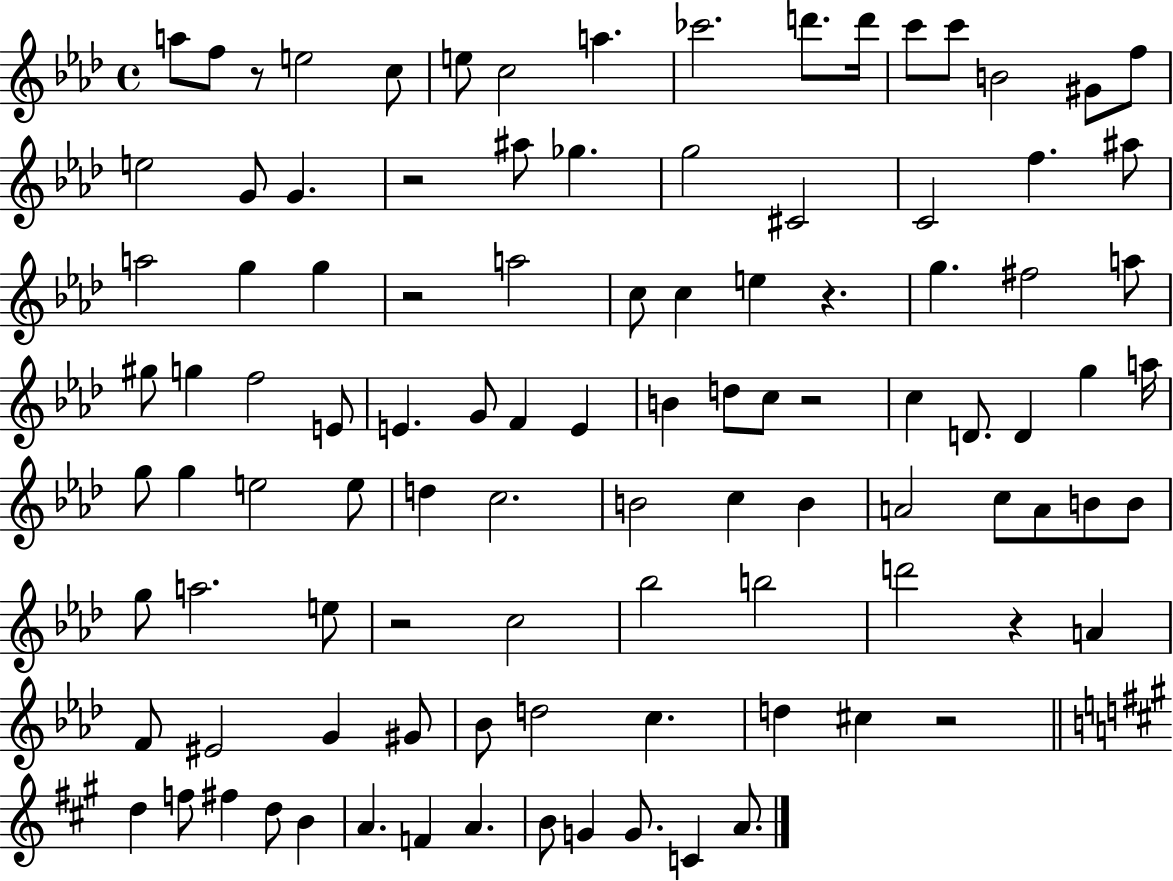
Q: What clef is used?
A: treble